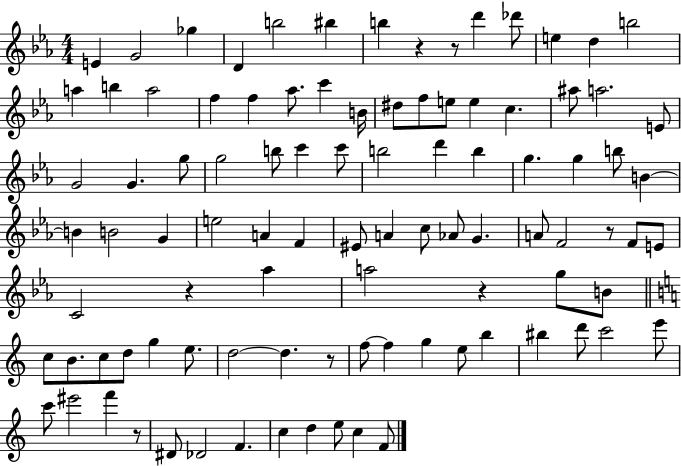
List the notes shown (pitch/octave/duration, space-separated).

E4/q G4/h Gb5/q D4/q B5/h B#5/q B5/q R/q R/e D6/q Db6/e E5/q D5/q B5/h A5/q B5/q A5/h F5/q F5/q Ab5/e. C6/q B4/s D#5/e F5/e E5/e E5/q C5/q. A#5/e A5/h. E4/e G4/h G4/q. G5/e G5/h B5/e C6/q C6/e B5/h D6/q B5/q G5/q. G5/q B5/e B4/q B4/q B4/h G4/q E5/h A4/q F4/q E#4/e A4/q C5/e Ab4/e G4/q. A4/e F4/h R/e F4/e E4/e C4/h R/q Ab5/q A5/h R/q G5/e B4/e C5/e B4/e. C5/e D5/e G5/q E5/e. D5/h D5/q. R/e F5/e F5/q G5/q E5/e B5/q B#5/q D6/e C6/h E6/e C6/e E#6/h F6/q R/e D#4/e Db4/h F4/q. C5/q D5/q E5/e C5/q F4/e